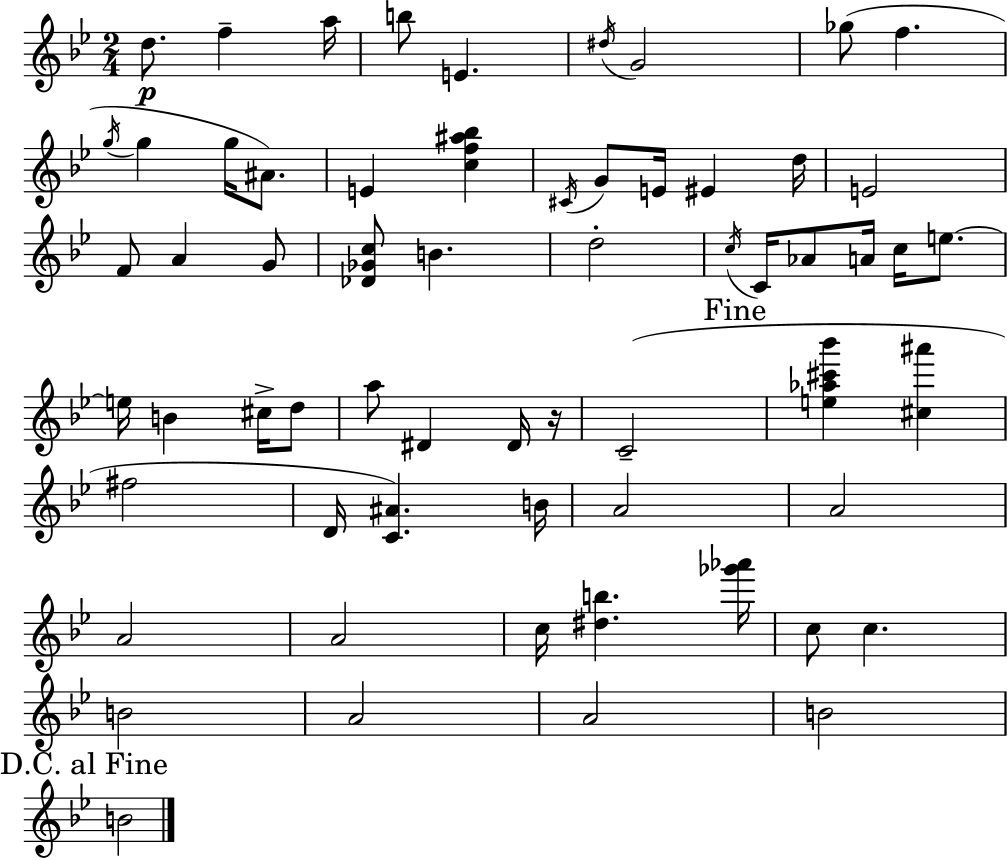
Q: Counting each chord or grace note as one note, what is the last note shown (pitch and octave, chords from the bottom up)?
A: B4